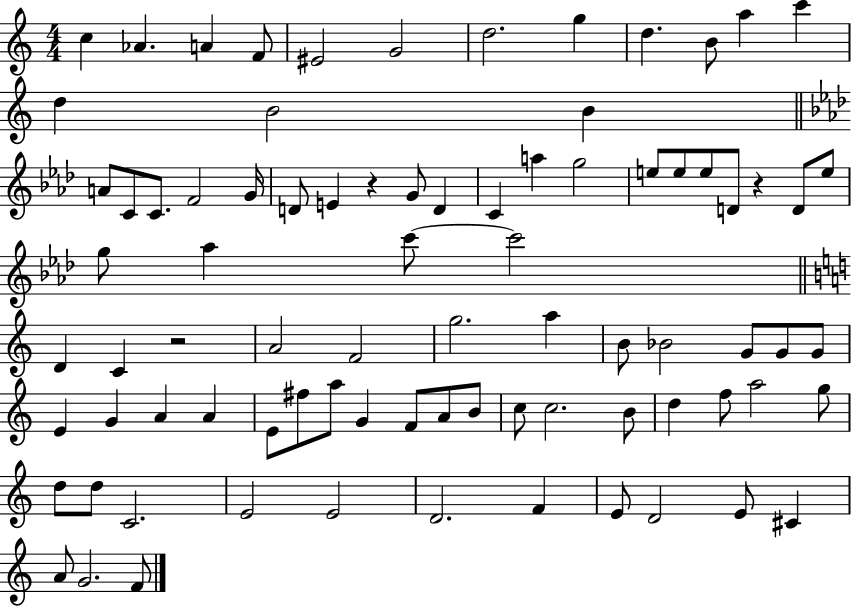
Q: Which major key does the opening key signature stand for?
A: C major